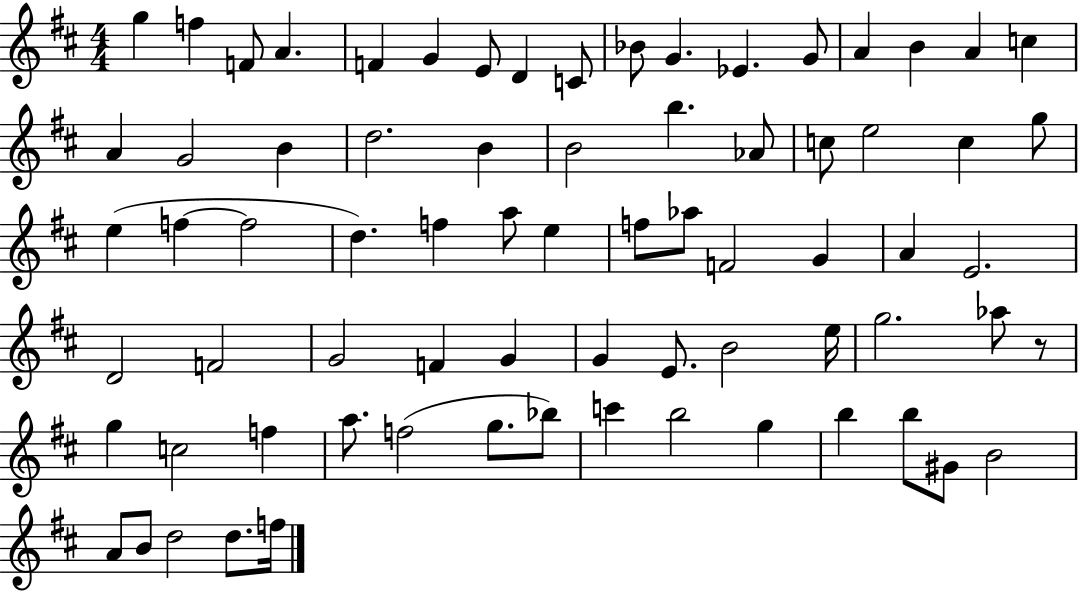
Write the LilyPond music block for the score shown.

{
  \clef treble
  \numericTimeSignature
  \time 4/4
  \key d \major
  g''4 f''4 f'8 a'4. | f'4 g'4 e'8 d'4 c'8 | bes'8 g'4. ees'4. g'8 | a'4 b'4 a'4 c''4 | \break a'4 g'2 b'4 | d''2. b'4 | b'2 b''4. aes'8 | c''8 e''2 c''4 g''8 | \break e''4( f''4~ f''2 | d''4.) f''4 a''8 e''4 | f''8 aes''8 f'2 g'4 | a'4 e'2. | \break d'2 f'2 | g'2 f'4 g'4 | g'4 e'8. b'2 e''16 | g''2. aes''8 r8 | \break g''4 c''2 f''4 | a''8. f''2( g''8. bes''8) | c'''4 b''2 g''4 | b''4 b''8 gis'8 b'2 | \break a'8 b'8 d''2 d''8. f''16 | \bar "|."
}